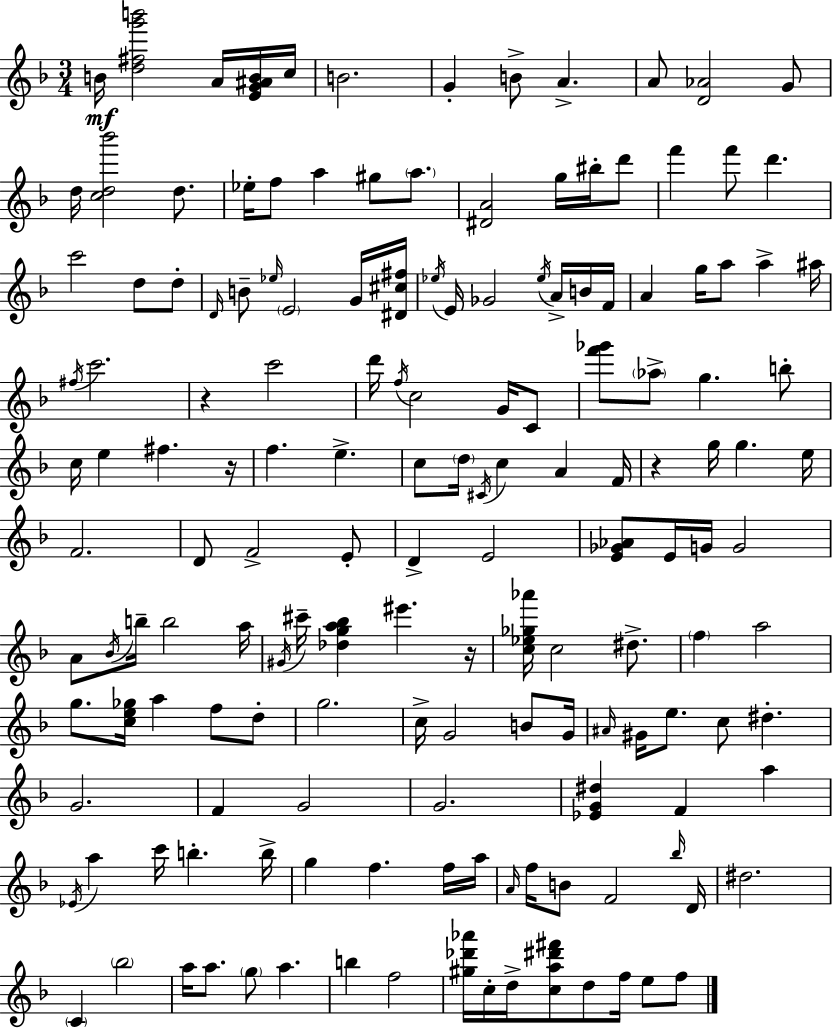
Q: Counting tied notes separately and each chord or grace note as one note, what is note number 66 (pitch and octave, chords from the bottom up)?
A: C5